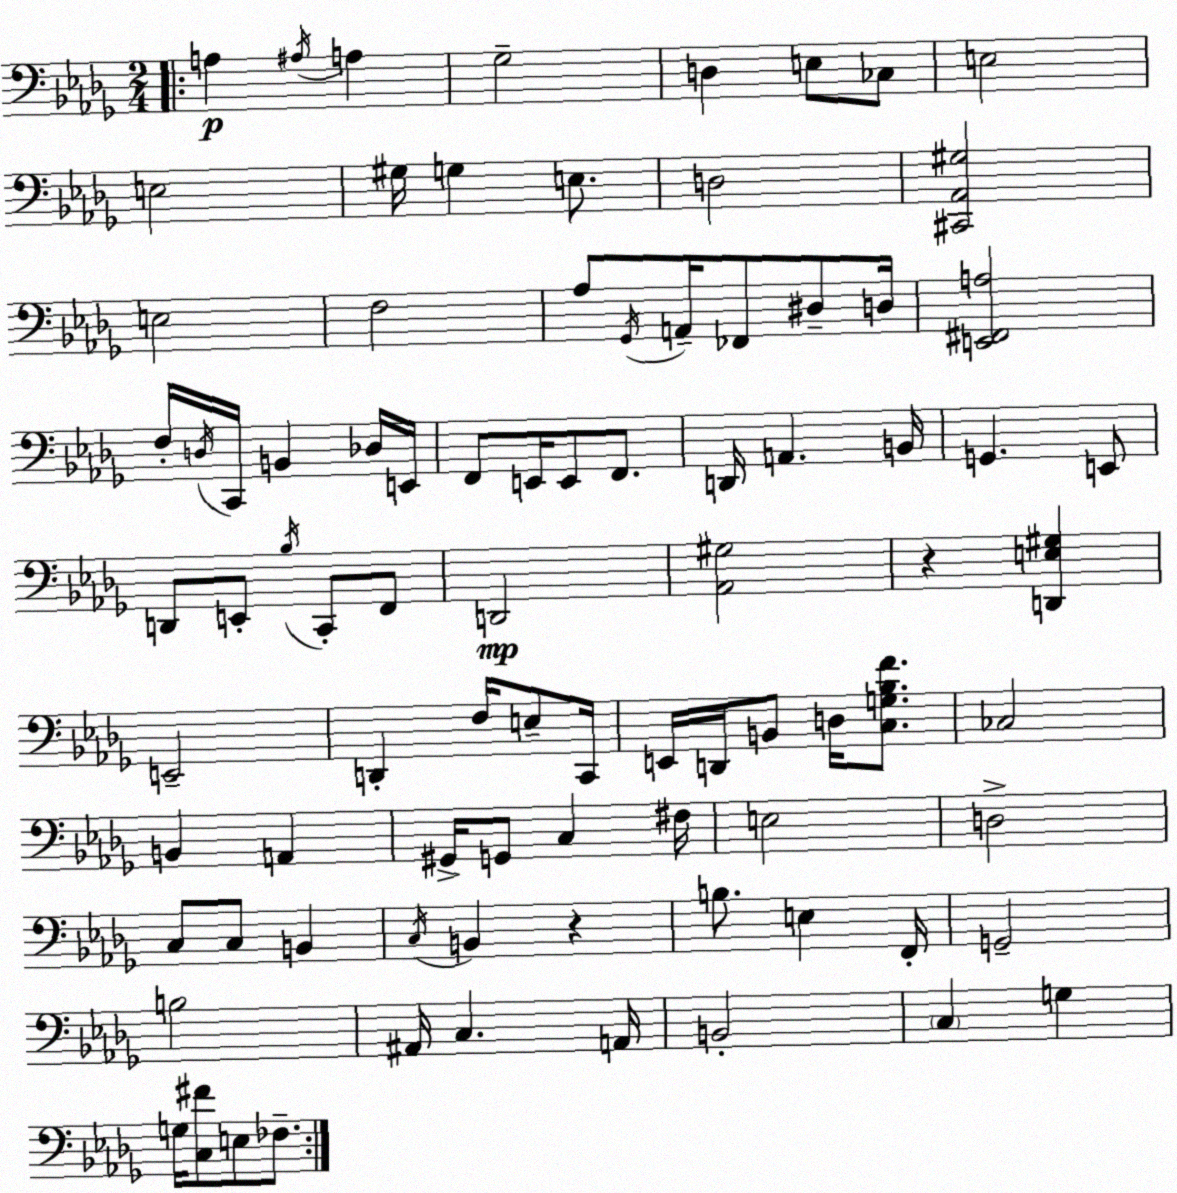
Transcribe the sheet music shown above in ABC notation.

X:1
T:
M:2/4
L:1/8
K:Bbm clef=bass
|: !p!=A,2 {/^A,/2} =A,2 | !tenuto!G,4 | =D,2 =E, _C, | =E,4 |
=E,4 | ^G,/2 =G,2 =E,3/2 | =D,4 | [^C,,A,,^G,]4 |
=E,4 | F,4 | A, {/G,,/2} !tenuto!=A,,/2 _F,, !tenuto!^D, =D,/2 | [=E,,^F,,=A,]4 |
.F,/2 {/=D,/2} C,,/2 =B,,2 _D,/2 =E,,/2 | F,, =E,,/2 =E,, F,,3/2 | =D,,/2 =A,,3 =B,,/2 | =G,,3 =E,, |
=D,, .=E,, {/B,/2} .C,, F,, | !mp!=D,,4 | [A,,^G,]4 | z2 [=D,,=E,^G,]2 |
!tenuto!=E,,4 | .=D,,2 F,/2 !tenuto!=E, C,,/2 | =E,,/2 =D,,/2 =B,, =D,/2 [C,=G,_B,F]3/2 | _C,4 |
=B,,2 =A,,2 | !accent!^G,,/2 =G,, C,2 ^F,/2 | =E,4 | !accent!=D,4 |
C, C, =B,,2 | {/C,/2} =B,,2 z2 | =B,3/2 =E,2 .F,,/2 | !tenuto!=G,,4 |
=B,4 | ^A,,/2 C,3 =A,,/2 | .=B,,4 | C,2 =G,2 |
=G,/2 [C,^F] =E, !tenuto!_F,3/2 :|